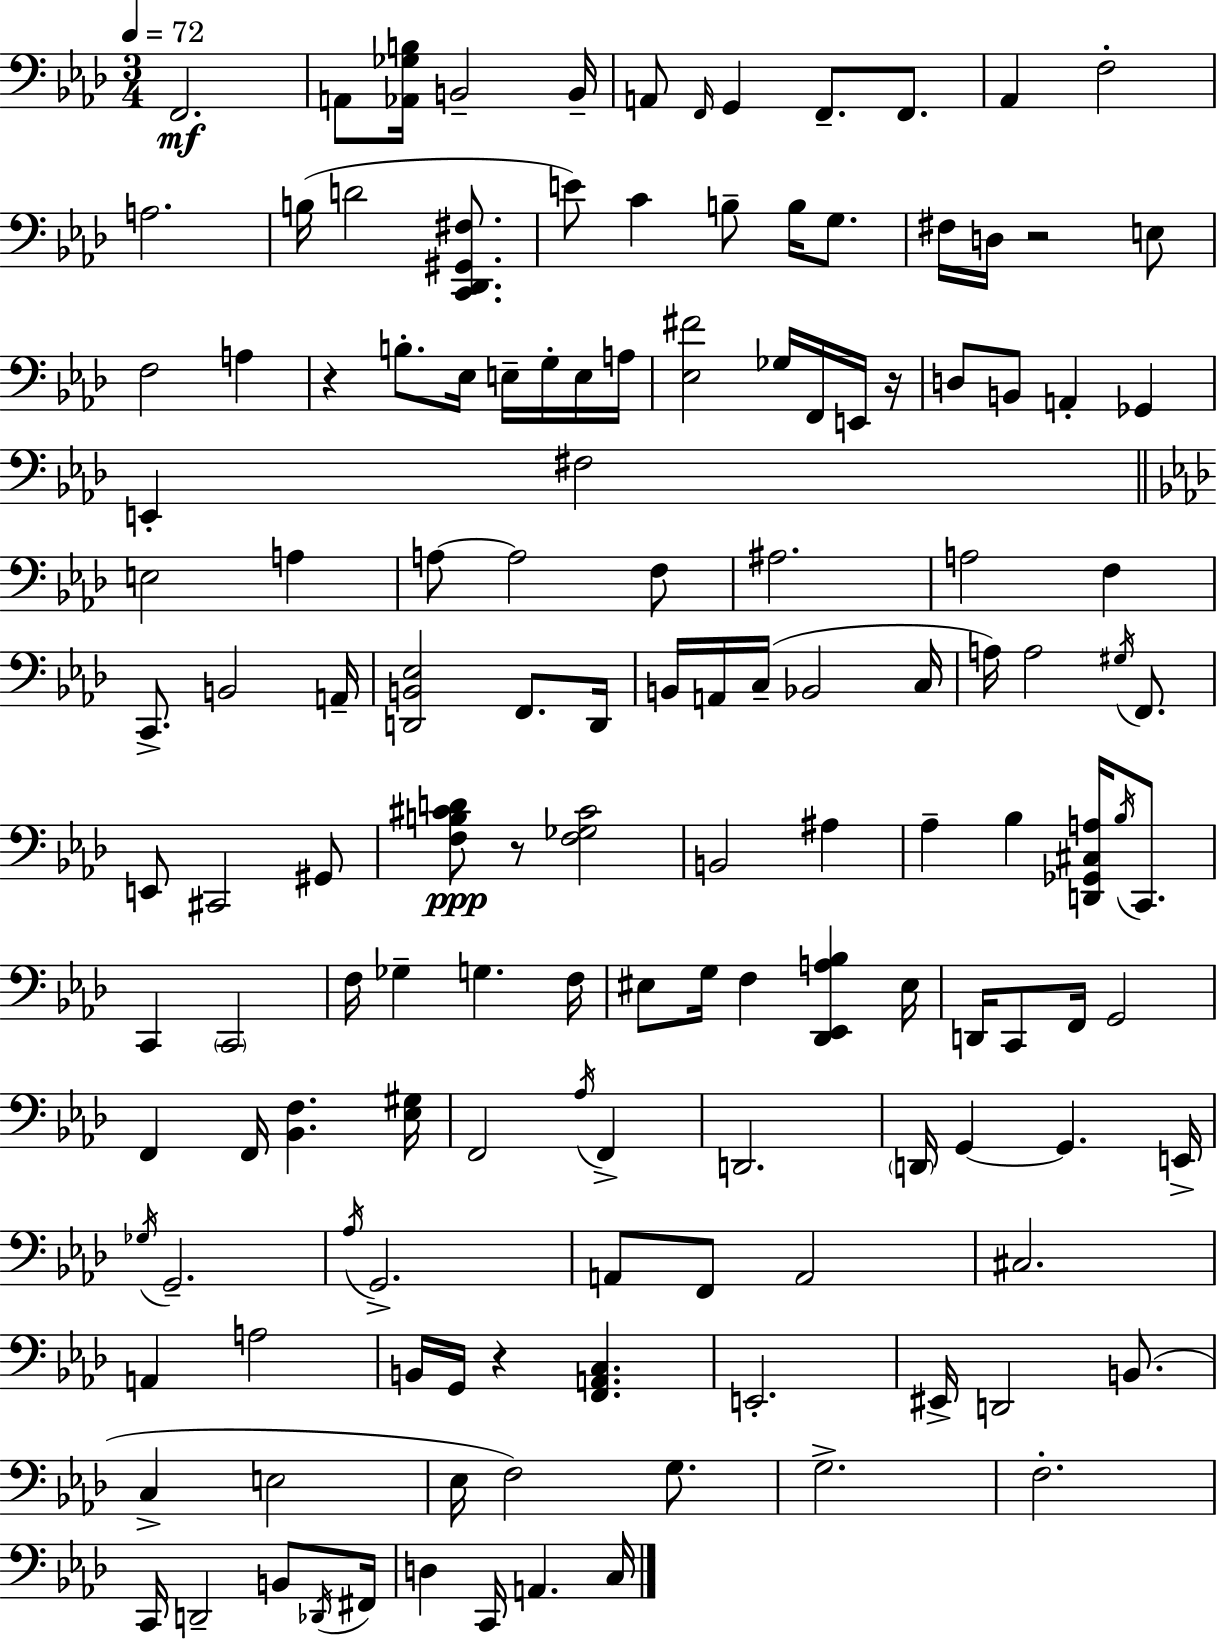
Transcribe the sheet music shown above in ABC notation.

X:1
T:
M:3/4
L:1/8
Q:1/4=72
K:Fm clef=bass
!mf!F,,6 | =A,, [_A,,_G,=B,]/2 !tenuto!=B,,4 !tenuto!=B,,/2 | =A,, {F,,/2} G,,2 !tenuto!F,,3/2 F,,3/2 | A,,2 .F,4 |
=A,6 | (=B,/2 =D4 [C,,_D,,^G,,^F,]3/2 | =E) C2 !tenuto!=B, =B,/2 G,3/2 | ^F,/2 =D,/2 z4 =E, |
F,4 =A,2 | z2 .=B,3/2 E,/2 !tenuto!=E,/2 .G,/2 =E,/2 =A,/2 | [E,^F]4 _G,/2 =F,,/2 =E,,/2 z/2 | =D, =B,, .=A,,2 _G,,2 |
.=E,,2 ^F,4 ||
K:Ab clef=bass
=E,4 =A,2 | =A,- =A,4 F, | ^A,6 | =A,4 F,2 |
!accent!C,,3/2 =B,,4 !tenuto!=A,,/2 | [=D,,=B,,E,]4 F,,3/2 =D,,/2 | =B,,/2 =A,,/2 (!tenuto!C,/2 _B,,4 C,/2 | =A,/2) =A,4 {/^G,/2} F,,3/2 |
=E,, ^C,,4 ^G,, | !ppp![F,=B,^C=D] z [F,_G,^C]4 | =B,,4 ^A,2 | !tenuto!A,2 B,2 [=D,,_G,,^C,=A,]/2 {/B,/2} =C,,3/2 |
C,,2 C,,4 | F,/2 !tenuto!_G,2 =G,3 F,/2 | ^E, G,/2 F,2 [D,,_E,,=A,B,]2 ^E,/2 | =D,,/2 C,, F,,/2 G,,4 |
F,,2 F,,/2 [B,,F,]3 [E,^G,]/2 | F,,4 {/A,/2} !accent!F,,2 | =D,,6 | =D,,/2 G,,2- G,,3 !accent!=E,,/2 |
{/_G,/2} !tenuto!=G,,6 | {/A,/2} !accent!G,,6 | =A,, F,, =A,,4 | ^C,6 |
=A,,2 =A,4 | =B,,/2 G,,/2 z2 [F,,=A,,C,]3 | .=E,,6 | !accent!^E,,/2 =D,,4 (=B,,3/2 |
!accent!C,2 =E,4 | E,/2 F,4) G,3/2 | !accent!G,6 | .F,6 |
C,,/2 !tenuto!=D,,4 =B,, {/_D,,/2} ^F,,/2 | =D,2 C,,/2 =A,,3 C,/2 |]